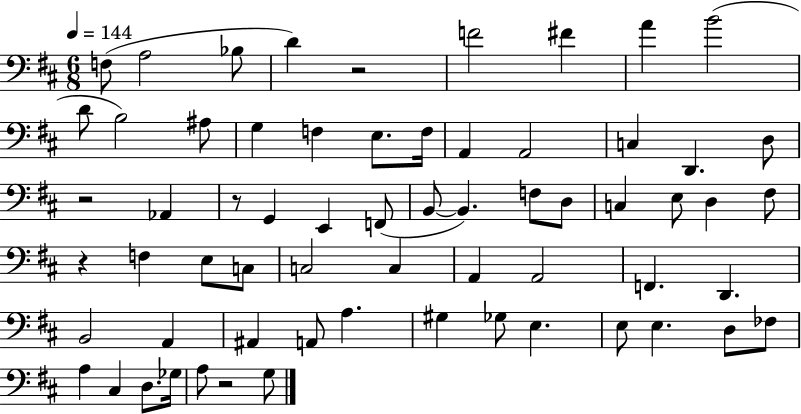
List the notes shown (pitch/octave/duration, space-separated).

F3/e A3/h Bb3/e D4/q R/h F4/h F#4/q A4/q B4/h D4/e B3/h A#3/e G3/q F3/q E3/e. F3/s A2/q A2/h C3/q D2/q. D3/e R/h Ab2/q R/e G2/q E2/q F2/e B2/e B2/q. F3/e D3/e C3/q E3/e D3/q F#3/e R/q F3/q E3/e C3/e C3/h C3/q A2/q A2/h F2/q. D2/q. B2/h A2/q A#2/q A2/e A3/q. G#3/q Gb3/e E3/q. E3/e E3/q. D3/e Fb3/e A3/q C#3/q D3/e. Gb3/s A3/e R/h G3/e